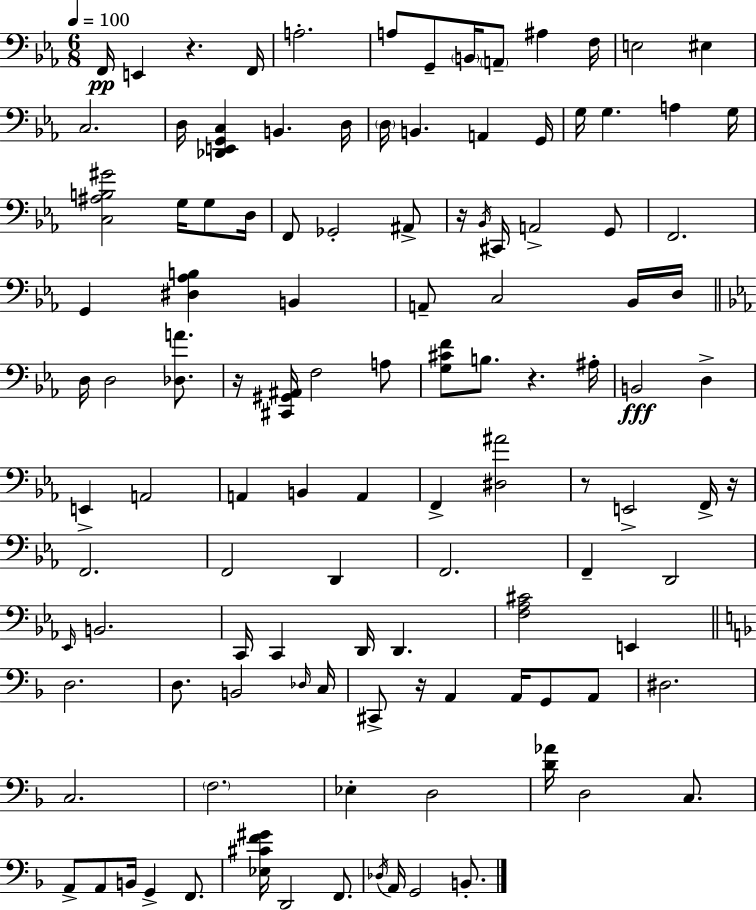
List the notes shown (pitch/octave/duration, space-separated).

F2/s E2/q R/q. F2/s A3/h. A3/e G2/e B2/s A2/e A#3/q F3/s E3/h E#3/q C3/h. D3/s [Db2,E2,G2,C3]/q B2/q. D3/s D3/s B2/q. A2/q G2/s G3/s G3/q. A3/q G3/s [C3,A#3,B3,G#4]/h G3/s G3/e D3/s F2/e Gb2/h A#2/e R/s {Bb2/s} C#2/s A2/h G2/e F2/h. G2/q [D#3,Ab3,B3]/q B2/q A2/e C3/h Bb2/s D3/s D3/s D3/h [Db3,A4]/e. R/s [C#2,G#2,A#2]/s F3/h A3/e [G3,C#4,F4]/e B3/e. R/q. A#3/s B2/h D3/q E2/q A2/h A2/q B2/q A2/q F2/q [D#3,A#4]/h R/e E2/h F2/s R/s F2/h. F2/h D2/q F2/h. F2/q D2/h {Eb2/s} B2/h. C2/s C2/q D2/s D2/q. [F3,Ab3,C#4]/h E2/q D3/h. D3/e. B2/h {Db3/s} C3/s C#2/e R/s A2/q A2/s G2/e A2/e D#3/h. C3/h. F3/h. Eb3/q D3/h [D4,Ab4]/s D3/h C3/e. A2/e A2/e B2/s G2/q F2/e. [Eb3,C#4,F4,G#4]/s D2/h F2/e. {Db3/s} A2/s G2/h B2/e.